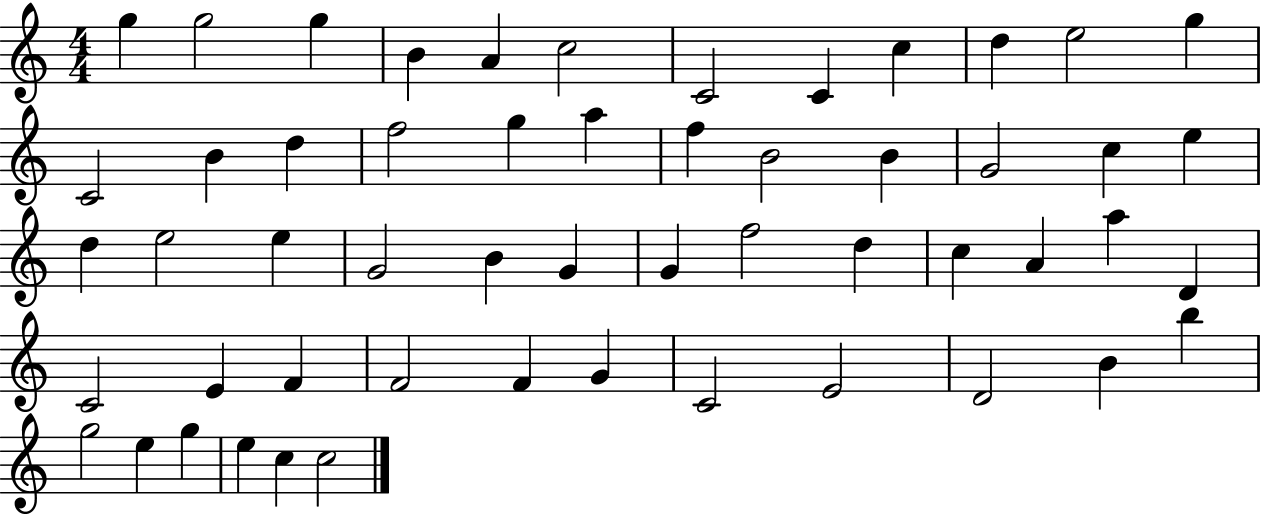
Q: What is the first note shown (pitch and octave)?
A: G5